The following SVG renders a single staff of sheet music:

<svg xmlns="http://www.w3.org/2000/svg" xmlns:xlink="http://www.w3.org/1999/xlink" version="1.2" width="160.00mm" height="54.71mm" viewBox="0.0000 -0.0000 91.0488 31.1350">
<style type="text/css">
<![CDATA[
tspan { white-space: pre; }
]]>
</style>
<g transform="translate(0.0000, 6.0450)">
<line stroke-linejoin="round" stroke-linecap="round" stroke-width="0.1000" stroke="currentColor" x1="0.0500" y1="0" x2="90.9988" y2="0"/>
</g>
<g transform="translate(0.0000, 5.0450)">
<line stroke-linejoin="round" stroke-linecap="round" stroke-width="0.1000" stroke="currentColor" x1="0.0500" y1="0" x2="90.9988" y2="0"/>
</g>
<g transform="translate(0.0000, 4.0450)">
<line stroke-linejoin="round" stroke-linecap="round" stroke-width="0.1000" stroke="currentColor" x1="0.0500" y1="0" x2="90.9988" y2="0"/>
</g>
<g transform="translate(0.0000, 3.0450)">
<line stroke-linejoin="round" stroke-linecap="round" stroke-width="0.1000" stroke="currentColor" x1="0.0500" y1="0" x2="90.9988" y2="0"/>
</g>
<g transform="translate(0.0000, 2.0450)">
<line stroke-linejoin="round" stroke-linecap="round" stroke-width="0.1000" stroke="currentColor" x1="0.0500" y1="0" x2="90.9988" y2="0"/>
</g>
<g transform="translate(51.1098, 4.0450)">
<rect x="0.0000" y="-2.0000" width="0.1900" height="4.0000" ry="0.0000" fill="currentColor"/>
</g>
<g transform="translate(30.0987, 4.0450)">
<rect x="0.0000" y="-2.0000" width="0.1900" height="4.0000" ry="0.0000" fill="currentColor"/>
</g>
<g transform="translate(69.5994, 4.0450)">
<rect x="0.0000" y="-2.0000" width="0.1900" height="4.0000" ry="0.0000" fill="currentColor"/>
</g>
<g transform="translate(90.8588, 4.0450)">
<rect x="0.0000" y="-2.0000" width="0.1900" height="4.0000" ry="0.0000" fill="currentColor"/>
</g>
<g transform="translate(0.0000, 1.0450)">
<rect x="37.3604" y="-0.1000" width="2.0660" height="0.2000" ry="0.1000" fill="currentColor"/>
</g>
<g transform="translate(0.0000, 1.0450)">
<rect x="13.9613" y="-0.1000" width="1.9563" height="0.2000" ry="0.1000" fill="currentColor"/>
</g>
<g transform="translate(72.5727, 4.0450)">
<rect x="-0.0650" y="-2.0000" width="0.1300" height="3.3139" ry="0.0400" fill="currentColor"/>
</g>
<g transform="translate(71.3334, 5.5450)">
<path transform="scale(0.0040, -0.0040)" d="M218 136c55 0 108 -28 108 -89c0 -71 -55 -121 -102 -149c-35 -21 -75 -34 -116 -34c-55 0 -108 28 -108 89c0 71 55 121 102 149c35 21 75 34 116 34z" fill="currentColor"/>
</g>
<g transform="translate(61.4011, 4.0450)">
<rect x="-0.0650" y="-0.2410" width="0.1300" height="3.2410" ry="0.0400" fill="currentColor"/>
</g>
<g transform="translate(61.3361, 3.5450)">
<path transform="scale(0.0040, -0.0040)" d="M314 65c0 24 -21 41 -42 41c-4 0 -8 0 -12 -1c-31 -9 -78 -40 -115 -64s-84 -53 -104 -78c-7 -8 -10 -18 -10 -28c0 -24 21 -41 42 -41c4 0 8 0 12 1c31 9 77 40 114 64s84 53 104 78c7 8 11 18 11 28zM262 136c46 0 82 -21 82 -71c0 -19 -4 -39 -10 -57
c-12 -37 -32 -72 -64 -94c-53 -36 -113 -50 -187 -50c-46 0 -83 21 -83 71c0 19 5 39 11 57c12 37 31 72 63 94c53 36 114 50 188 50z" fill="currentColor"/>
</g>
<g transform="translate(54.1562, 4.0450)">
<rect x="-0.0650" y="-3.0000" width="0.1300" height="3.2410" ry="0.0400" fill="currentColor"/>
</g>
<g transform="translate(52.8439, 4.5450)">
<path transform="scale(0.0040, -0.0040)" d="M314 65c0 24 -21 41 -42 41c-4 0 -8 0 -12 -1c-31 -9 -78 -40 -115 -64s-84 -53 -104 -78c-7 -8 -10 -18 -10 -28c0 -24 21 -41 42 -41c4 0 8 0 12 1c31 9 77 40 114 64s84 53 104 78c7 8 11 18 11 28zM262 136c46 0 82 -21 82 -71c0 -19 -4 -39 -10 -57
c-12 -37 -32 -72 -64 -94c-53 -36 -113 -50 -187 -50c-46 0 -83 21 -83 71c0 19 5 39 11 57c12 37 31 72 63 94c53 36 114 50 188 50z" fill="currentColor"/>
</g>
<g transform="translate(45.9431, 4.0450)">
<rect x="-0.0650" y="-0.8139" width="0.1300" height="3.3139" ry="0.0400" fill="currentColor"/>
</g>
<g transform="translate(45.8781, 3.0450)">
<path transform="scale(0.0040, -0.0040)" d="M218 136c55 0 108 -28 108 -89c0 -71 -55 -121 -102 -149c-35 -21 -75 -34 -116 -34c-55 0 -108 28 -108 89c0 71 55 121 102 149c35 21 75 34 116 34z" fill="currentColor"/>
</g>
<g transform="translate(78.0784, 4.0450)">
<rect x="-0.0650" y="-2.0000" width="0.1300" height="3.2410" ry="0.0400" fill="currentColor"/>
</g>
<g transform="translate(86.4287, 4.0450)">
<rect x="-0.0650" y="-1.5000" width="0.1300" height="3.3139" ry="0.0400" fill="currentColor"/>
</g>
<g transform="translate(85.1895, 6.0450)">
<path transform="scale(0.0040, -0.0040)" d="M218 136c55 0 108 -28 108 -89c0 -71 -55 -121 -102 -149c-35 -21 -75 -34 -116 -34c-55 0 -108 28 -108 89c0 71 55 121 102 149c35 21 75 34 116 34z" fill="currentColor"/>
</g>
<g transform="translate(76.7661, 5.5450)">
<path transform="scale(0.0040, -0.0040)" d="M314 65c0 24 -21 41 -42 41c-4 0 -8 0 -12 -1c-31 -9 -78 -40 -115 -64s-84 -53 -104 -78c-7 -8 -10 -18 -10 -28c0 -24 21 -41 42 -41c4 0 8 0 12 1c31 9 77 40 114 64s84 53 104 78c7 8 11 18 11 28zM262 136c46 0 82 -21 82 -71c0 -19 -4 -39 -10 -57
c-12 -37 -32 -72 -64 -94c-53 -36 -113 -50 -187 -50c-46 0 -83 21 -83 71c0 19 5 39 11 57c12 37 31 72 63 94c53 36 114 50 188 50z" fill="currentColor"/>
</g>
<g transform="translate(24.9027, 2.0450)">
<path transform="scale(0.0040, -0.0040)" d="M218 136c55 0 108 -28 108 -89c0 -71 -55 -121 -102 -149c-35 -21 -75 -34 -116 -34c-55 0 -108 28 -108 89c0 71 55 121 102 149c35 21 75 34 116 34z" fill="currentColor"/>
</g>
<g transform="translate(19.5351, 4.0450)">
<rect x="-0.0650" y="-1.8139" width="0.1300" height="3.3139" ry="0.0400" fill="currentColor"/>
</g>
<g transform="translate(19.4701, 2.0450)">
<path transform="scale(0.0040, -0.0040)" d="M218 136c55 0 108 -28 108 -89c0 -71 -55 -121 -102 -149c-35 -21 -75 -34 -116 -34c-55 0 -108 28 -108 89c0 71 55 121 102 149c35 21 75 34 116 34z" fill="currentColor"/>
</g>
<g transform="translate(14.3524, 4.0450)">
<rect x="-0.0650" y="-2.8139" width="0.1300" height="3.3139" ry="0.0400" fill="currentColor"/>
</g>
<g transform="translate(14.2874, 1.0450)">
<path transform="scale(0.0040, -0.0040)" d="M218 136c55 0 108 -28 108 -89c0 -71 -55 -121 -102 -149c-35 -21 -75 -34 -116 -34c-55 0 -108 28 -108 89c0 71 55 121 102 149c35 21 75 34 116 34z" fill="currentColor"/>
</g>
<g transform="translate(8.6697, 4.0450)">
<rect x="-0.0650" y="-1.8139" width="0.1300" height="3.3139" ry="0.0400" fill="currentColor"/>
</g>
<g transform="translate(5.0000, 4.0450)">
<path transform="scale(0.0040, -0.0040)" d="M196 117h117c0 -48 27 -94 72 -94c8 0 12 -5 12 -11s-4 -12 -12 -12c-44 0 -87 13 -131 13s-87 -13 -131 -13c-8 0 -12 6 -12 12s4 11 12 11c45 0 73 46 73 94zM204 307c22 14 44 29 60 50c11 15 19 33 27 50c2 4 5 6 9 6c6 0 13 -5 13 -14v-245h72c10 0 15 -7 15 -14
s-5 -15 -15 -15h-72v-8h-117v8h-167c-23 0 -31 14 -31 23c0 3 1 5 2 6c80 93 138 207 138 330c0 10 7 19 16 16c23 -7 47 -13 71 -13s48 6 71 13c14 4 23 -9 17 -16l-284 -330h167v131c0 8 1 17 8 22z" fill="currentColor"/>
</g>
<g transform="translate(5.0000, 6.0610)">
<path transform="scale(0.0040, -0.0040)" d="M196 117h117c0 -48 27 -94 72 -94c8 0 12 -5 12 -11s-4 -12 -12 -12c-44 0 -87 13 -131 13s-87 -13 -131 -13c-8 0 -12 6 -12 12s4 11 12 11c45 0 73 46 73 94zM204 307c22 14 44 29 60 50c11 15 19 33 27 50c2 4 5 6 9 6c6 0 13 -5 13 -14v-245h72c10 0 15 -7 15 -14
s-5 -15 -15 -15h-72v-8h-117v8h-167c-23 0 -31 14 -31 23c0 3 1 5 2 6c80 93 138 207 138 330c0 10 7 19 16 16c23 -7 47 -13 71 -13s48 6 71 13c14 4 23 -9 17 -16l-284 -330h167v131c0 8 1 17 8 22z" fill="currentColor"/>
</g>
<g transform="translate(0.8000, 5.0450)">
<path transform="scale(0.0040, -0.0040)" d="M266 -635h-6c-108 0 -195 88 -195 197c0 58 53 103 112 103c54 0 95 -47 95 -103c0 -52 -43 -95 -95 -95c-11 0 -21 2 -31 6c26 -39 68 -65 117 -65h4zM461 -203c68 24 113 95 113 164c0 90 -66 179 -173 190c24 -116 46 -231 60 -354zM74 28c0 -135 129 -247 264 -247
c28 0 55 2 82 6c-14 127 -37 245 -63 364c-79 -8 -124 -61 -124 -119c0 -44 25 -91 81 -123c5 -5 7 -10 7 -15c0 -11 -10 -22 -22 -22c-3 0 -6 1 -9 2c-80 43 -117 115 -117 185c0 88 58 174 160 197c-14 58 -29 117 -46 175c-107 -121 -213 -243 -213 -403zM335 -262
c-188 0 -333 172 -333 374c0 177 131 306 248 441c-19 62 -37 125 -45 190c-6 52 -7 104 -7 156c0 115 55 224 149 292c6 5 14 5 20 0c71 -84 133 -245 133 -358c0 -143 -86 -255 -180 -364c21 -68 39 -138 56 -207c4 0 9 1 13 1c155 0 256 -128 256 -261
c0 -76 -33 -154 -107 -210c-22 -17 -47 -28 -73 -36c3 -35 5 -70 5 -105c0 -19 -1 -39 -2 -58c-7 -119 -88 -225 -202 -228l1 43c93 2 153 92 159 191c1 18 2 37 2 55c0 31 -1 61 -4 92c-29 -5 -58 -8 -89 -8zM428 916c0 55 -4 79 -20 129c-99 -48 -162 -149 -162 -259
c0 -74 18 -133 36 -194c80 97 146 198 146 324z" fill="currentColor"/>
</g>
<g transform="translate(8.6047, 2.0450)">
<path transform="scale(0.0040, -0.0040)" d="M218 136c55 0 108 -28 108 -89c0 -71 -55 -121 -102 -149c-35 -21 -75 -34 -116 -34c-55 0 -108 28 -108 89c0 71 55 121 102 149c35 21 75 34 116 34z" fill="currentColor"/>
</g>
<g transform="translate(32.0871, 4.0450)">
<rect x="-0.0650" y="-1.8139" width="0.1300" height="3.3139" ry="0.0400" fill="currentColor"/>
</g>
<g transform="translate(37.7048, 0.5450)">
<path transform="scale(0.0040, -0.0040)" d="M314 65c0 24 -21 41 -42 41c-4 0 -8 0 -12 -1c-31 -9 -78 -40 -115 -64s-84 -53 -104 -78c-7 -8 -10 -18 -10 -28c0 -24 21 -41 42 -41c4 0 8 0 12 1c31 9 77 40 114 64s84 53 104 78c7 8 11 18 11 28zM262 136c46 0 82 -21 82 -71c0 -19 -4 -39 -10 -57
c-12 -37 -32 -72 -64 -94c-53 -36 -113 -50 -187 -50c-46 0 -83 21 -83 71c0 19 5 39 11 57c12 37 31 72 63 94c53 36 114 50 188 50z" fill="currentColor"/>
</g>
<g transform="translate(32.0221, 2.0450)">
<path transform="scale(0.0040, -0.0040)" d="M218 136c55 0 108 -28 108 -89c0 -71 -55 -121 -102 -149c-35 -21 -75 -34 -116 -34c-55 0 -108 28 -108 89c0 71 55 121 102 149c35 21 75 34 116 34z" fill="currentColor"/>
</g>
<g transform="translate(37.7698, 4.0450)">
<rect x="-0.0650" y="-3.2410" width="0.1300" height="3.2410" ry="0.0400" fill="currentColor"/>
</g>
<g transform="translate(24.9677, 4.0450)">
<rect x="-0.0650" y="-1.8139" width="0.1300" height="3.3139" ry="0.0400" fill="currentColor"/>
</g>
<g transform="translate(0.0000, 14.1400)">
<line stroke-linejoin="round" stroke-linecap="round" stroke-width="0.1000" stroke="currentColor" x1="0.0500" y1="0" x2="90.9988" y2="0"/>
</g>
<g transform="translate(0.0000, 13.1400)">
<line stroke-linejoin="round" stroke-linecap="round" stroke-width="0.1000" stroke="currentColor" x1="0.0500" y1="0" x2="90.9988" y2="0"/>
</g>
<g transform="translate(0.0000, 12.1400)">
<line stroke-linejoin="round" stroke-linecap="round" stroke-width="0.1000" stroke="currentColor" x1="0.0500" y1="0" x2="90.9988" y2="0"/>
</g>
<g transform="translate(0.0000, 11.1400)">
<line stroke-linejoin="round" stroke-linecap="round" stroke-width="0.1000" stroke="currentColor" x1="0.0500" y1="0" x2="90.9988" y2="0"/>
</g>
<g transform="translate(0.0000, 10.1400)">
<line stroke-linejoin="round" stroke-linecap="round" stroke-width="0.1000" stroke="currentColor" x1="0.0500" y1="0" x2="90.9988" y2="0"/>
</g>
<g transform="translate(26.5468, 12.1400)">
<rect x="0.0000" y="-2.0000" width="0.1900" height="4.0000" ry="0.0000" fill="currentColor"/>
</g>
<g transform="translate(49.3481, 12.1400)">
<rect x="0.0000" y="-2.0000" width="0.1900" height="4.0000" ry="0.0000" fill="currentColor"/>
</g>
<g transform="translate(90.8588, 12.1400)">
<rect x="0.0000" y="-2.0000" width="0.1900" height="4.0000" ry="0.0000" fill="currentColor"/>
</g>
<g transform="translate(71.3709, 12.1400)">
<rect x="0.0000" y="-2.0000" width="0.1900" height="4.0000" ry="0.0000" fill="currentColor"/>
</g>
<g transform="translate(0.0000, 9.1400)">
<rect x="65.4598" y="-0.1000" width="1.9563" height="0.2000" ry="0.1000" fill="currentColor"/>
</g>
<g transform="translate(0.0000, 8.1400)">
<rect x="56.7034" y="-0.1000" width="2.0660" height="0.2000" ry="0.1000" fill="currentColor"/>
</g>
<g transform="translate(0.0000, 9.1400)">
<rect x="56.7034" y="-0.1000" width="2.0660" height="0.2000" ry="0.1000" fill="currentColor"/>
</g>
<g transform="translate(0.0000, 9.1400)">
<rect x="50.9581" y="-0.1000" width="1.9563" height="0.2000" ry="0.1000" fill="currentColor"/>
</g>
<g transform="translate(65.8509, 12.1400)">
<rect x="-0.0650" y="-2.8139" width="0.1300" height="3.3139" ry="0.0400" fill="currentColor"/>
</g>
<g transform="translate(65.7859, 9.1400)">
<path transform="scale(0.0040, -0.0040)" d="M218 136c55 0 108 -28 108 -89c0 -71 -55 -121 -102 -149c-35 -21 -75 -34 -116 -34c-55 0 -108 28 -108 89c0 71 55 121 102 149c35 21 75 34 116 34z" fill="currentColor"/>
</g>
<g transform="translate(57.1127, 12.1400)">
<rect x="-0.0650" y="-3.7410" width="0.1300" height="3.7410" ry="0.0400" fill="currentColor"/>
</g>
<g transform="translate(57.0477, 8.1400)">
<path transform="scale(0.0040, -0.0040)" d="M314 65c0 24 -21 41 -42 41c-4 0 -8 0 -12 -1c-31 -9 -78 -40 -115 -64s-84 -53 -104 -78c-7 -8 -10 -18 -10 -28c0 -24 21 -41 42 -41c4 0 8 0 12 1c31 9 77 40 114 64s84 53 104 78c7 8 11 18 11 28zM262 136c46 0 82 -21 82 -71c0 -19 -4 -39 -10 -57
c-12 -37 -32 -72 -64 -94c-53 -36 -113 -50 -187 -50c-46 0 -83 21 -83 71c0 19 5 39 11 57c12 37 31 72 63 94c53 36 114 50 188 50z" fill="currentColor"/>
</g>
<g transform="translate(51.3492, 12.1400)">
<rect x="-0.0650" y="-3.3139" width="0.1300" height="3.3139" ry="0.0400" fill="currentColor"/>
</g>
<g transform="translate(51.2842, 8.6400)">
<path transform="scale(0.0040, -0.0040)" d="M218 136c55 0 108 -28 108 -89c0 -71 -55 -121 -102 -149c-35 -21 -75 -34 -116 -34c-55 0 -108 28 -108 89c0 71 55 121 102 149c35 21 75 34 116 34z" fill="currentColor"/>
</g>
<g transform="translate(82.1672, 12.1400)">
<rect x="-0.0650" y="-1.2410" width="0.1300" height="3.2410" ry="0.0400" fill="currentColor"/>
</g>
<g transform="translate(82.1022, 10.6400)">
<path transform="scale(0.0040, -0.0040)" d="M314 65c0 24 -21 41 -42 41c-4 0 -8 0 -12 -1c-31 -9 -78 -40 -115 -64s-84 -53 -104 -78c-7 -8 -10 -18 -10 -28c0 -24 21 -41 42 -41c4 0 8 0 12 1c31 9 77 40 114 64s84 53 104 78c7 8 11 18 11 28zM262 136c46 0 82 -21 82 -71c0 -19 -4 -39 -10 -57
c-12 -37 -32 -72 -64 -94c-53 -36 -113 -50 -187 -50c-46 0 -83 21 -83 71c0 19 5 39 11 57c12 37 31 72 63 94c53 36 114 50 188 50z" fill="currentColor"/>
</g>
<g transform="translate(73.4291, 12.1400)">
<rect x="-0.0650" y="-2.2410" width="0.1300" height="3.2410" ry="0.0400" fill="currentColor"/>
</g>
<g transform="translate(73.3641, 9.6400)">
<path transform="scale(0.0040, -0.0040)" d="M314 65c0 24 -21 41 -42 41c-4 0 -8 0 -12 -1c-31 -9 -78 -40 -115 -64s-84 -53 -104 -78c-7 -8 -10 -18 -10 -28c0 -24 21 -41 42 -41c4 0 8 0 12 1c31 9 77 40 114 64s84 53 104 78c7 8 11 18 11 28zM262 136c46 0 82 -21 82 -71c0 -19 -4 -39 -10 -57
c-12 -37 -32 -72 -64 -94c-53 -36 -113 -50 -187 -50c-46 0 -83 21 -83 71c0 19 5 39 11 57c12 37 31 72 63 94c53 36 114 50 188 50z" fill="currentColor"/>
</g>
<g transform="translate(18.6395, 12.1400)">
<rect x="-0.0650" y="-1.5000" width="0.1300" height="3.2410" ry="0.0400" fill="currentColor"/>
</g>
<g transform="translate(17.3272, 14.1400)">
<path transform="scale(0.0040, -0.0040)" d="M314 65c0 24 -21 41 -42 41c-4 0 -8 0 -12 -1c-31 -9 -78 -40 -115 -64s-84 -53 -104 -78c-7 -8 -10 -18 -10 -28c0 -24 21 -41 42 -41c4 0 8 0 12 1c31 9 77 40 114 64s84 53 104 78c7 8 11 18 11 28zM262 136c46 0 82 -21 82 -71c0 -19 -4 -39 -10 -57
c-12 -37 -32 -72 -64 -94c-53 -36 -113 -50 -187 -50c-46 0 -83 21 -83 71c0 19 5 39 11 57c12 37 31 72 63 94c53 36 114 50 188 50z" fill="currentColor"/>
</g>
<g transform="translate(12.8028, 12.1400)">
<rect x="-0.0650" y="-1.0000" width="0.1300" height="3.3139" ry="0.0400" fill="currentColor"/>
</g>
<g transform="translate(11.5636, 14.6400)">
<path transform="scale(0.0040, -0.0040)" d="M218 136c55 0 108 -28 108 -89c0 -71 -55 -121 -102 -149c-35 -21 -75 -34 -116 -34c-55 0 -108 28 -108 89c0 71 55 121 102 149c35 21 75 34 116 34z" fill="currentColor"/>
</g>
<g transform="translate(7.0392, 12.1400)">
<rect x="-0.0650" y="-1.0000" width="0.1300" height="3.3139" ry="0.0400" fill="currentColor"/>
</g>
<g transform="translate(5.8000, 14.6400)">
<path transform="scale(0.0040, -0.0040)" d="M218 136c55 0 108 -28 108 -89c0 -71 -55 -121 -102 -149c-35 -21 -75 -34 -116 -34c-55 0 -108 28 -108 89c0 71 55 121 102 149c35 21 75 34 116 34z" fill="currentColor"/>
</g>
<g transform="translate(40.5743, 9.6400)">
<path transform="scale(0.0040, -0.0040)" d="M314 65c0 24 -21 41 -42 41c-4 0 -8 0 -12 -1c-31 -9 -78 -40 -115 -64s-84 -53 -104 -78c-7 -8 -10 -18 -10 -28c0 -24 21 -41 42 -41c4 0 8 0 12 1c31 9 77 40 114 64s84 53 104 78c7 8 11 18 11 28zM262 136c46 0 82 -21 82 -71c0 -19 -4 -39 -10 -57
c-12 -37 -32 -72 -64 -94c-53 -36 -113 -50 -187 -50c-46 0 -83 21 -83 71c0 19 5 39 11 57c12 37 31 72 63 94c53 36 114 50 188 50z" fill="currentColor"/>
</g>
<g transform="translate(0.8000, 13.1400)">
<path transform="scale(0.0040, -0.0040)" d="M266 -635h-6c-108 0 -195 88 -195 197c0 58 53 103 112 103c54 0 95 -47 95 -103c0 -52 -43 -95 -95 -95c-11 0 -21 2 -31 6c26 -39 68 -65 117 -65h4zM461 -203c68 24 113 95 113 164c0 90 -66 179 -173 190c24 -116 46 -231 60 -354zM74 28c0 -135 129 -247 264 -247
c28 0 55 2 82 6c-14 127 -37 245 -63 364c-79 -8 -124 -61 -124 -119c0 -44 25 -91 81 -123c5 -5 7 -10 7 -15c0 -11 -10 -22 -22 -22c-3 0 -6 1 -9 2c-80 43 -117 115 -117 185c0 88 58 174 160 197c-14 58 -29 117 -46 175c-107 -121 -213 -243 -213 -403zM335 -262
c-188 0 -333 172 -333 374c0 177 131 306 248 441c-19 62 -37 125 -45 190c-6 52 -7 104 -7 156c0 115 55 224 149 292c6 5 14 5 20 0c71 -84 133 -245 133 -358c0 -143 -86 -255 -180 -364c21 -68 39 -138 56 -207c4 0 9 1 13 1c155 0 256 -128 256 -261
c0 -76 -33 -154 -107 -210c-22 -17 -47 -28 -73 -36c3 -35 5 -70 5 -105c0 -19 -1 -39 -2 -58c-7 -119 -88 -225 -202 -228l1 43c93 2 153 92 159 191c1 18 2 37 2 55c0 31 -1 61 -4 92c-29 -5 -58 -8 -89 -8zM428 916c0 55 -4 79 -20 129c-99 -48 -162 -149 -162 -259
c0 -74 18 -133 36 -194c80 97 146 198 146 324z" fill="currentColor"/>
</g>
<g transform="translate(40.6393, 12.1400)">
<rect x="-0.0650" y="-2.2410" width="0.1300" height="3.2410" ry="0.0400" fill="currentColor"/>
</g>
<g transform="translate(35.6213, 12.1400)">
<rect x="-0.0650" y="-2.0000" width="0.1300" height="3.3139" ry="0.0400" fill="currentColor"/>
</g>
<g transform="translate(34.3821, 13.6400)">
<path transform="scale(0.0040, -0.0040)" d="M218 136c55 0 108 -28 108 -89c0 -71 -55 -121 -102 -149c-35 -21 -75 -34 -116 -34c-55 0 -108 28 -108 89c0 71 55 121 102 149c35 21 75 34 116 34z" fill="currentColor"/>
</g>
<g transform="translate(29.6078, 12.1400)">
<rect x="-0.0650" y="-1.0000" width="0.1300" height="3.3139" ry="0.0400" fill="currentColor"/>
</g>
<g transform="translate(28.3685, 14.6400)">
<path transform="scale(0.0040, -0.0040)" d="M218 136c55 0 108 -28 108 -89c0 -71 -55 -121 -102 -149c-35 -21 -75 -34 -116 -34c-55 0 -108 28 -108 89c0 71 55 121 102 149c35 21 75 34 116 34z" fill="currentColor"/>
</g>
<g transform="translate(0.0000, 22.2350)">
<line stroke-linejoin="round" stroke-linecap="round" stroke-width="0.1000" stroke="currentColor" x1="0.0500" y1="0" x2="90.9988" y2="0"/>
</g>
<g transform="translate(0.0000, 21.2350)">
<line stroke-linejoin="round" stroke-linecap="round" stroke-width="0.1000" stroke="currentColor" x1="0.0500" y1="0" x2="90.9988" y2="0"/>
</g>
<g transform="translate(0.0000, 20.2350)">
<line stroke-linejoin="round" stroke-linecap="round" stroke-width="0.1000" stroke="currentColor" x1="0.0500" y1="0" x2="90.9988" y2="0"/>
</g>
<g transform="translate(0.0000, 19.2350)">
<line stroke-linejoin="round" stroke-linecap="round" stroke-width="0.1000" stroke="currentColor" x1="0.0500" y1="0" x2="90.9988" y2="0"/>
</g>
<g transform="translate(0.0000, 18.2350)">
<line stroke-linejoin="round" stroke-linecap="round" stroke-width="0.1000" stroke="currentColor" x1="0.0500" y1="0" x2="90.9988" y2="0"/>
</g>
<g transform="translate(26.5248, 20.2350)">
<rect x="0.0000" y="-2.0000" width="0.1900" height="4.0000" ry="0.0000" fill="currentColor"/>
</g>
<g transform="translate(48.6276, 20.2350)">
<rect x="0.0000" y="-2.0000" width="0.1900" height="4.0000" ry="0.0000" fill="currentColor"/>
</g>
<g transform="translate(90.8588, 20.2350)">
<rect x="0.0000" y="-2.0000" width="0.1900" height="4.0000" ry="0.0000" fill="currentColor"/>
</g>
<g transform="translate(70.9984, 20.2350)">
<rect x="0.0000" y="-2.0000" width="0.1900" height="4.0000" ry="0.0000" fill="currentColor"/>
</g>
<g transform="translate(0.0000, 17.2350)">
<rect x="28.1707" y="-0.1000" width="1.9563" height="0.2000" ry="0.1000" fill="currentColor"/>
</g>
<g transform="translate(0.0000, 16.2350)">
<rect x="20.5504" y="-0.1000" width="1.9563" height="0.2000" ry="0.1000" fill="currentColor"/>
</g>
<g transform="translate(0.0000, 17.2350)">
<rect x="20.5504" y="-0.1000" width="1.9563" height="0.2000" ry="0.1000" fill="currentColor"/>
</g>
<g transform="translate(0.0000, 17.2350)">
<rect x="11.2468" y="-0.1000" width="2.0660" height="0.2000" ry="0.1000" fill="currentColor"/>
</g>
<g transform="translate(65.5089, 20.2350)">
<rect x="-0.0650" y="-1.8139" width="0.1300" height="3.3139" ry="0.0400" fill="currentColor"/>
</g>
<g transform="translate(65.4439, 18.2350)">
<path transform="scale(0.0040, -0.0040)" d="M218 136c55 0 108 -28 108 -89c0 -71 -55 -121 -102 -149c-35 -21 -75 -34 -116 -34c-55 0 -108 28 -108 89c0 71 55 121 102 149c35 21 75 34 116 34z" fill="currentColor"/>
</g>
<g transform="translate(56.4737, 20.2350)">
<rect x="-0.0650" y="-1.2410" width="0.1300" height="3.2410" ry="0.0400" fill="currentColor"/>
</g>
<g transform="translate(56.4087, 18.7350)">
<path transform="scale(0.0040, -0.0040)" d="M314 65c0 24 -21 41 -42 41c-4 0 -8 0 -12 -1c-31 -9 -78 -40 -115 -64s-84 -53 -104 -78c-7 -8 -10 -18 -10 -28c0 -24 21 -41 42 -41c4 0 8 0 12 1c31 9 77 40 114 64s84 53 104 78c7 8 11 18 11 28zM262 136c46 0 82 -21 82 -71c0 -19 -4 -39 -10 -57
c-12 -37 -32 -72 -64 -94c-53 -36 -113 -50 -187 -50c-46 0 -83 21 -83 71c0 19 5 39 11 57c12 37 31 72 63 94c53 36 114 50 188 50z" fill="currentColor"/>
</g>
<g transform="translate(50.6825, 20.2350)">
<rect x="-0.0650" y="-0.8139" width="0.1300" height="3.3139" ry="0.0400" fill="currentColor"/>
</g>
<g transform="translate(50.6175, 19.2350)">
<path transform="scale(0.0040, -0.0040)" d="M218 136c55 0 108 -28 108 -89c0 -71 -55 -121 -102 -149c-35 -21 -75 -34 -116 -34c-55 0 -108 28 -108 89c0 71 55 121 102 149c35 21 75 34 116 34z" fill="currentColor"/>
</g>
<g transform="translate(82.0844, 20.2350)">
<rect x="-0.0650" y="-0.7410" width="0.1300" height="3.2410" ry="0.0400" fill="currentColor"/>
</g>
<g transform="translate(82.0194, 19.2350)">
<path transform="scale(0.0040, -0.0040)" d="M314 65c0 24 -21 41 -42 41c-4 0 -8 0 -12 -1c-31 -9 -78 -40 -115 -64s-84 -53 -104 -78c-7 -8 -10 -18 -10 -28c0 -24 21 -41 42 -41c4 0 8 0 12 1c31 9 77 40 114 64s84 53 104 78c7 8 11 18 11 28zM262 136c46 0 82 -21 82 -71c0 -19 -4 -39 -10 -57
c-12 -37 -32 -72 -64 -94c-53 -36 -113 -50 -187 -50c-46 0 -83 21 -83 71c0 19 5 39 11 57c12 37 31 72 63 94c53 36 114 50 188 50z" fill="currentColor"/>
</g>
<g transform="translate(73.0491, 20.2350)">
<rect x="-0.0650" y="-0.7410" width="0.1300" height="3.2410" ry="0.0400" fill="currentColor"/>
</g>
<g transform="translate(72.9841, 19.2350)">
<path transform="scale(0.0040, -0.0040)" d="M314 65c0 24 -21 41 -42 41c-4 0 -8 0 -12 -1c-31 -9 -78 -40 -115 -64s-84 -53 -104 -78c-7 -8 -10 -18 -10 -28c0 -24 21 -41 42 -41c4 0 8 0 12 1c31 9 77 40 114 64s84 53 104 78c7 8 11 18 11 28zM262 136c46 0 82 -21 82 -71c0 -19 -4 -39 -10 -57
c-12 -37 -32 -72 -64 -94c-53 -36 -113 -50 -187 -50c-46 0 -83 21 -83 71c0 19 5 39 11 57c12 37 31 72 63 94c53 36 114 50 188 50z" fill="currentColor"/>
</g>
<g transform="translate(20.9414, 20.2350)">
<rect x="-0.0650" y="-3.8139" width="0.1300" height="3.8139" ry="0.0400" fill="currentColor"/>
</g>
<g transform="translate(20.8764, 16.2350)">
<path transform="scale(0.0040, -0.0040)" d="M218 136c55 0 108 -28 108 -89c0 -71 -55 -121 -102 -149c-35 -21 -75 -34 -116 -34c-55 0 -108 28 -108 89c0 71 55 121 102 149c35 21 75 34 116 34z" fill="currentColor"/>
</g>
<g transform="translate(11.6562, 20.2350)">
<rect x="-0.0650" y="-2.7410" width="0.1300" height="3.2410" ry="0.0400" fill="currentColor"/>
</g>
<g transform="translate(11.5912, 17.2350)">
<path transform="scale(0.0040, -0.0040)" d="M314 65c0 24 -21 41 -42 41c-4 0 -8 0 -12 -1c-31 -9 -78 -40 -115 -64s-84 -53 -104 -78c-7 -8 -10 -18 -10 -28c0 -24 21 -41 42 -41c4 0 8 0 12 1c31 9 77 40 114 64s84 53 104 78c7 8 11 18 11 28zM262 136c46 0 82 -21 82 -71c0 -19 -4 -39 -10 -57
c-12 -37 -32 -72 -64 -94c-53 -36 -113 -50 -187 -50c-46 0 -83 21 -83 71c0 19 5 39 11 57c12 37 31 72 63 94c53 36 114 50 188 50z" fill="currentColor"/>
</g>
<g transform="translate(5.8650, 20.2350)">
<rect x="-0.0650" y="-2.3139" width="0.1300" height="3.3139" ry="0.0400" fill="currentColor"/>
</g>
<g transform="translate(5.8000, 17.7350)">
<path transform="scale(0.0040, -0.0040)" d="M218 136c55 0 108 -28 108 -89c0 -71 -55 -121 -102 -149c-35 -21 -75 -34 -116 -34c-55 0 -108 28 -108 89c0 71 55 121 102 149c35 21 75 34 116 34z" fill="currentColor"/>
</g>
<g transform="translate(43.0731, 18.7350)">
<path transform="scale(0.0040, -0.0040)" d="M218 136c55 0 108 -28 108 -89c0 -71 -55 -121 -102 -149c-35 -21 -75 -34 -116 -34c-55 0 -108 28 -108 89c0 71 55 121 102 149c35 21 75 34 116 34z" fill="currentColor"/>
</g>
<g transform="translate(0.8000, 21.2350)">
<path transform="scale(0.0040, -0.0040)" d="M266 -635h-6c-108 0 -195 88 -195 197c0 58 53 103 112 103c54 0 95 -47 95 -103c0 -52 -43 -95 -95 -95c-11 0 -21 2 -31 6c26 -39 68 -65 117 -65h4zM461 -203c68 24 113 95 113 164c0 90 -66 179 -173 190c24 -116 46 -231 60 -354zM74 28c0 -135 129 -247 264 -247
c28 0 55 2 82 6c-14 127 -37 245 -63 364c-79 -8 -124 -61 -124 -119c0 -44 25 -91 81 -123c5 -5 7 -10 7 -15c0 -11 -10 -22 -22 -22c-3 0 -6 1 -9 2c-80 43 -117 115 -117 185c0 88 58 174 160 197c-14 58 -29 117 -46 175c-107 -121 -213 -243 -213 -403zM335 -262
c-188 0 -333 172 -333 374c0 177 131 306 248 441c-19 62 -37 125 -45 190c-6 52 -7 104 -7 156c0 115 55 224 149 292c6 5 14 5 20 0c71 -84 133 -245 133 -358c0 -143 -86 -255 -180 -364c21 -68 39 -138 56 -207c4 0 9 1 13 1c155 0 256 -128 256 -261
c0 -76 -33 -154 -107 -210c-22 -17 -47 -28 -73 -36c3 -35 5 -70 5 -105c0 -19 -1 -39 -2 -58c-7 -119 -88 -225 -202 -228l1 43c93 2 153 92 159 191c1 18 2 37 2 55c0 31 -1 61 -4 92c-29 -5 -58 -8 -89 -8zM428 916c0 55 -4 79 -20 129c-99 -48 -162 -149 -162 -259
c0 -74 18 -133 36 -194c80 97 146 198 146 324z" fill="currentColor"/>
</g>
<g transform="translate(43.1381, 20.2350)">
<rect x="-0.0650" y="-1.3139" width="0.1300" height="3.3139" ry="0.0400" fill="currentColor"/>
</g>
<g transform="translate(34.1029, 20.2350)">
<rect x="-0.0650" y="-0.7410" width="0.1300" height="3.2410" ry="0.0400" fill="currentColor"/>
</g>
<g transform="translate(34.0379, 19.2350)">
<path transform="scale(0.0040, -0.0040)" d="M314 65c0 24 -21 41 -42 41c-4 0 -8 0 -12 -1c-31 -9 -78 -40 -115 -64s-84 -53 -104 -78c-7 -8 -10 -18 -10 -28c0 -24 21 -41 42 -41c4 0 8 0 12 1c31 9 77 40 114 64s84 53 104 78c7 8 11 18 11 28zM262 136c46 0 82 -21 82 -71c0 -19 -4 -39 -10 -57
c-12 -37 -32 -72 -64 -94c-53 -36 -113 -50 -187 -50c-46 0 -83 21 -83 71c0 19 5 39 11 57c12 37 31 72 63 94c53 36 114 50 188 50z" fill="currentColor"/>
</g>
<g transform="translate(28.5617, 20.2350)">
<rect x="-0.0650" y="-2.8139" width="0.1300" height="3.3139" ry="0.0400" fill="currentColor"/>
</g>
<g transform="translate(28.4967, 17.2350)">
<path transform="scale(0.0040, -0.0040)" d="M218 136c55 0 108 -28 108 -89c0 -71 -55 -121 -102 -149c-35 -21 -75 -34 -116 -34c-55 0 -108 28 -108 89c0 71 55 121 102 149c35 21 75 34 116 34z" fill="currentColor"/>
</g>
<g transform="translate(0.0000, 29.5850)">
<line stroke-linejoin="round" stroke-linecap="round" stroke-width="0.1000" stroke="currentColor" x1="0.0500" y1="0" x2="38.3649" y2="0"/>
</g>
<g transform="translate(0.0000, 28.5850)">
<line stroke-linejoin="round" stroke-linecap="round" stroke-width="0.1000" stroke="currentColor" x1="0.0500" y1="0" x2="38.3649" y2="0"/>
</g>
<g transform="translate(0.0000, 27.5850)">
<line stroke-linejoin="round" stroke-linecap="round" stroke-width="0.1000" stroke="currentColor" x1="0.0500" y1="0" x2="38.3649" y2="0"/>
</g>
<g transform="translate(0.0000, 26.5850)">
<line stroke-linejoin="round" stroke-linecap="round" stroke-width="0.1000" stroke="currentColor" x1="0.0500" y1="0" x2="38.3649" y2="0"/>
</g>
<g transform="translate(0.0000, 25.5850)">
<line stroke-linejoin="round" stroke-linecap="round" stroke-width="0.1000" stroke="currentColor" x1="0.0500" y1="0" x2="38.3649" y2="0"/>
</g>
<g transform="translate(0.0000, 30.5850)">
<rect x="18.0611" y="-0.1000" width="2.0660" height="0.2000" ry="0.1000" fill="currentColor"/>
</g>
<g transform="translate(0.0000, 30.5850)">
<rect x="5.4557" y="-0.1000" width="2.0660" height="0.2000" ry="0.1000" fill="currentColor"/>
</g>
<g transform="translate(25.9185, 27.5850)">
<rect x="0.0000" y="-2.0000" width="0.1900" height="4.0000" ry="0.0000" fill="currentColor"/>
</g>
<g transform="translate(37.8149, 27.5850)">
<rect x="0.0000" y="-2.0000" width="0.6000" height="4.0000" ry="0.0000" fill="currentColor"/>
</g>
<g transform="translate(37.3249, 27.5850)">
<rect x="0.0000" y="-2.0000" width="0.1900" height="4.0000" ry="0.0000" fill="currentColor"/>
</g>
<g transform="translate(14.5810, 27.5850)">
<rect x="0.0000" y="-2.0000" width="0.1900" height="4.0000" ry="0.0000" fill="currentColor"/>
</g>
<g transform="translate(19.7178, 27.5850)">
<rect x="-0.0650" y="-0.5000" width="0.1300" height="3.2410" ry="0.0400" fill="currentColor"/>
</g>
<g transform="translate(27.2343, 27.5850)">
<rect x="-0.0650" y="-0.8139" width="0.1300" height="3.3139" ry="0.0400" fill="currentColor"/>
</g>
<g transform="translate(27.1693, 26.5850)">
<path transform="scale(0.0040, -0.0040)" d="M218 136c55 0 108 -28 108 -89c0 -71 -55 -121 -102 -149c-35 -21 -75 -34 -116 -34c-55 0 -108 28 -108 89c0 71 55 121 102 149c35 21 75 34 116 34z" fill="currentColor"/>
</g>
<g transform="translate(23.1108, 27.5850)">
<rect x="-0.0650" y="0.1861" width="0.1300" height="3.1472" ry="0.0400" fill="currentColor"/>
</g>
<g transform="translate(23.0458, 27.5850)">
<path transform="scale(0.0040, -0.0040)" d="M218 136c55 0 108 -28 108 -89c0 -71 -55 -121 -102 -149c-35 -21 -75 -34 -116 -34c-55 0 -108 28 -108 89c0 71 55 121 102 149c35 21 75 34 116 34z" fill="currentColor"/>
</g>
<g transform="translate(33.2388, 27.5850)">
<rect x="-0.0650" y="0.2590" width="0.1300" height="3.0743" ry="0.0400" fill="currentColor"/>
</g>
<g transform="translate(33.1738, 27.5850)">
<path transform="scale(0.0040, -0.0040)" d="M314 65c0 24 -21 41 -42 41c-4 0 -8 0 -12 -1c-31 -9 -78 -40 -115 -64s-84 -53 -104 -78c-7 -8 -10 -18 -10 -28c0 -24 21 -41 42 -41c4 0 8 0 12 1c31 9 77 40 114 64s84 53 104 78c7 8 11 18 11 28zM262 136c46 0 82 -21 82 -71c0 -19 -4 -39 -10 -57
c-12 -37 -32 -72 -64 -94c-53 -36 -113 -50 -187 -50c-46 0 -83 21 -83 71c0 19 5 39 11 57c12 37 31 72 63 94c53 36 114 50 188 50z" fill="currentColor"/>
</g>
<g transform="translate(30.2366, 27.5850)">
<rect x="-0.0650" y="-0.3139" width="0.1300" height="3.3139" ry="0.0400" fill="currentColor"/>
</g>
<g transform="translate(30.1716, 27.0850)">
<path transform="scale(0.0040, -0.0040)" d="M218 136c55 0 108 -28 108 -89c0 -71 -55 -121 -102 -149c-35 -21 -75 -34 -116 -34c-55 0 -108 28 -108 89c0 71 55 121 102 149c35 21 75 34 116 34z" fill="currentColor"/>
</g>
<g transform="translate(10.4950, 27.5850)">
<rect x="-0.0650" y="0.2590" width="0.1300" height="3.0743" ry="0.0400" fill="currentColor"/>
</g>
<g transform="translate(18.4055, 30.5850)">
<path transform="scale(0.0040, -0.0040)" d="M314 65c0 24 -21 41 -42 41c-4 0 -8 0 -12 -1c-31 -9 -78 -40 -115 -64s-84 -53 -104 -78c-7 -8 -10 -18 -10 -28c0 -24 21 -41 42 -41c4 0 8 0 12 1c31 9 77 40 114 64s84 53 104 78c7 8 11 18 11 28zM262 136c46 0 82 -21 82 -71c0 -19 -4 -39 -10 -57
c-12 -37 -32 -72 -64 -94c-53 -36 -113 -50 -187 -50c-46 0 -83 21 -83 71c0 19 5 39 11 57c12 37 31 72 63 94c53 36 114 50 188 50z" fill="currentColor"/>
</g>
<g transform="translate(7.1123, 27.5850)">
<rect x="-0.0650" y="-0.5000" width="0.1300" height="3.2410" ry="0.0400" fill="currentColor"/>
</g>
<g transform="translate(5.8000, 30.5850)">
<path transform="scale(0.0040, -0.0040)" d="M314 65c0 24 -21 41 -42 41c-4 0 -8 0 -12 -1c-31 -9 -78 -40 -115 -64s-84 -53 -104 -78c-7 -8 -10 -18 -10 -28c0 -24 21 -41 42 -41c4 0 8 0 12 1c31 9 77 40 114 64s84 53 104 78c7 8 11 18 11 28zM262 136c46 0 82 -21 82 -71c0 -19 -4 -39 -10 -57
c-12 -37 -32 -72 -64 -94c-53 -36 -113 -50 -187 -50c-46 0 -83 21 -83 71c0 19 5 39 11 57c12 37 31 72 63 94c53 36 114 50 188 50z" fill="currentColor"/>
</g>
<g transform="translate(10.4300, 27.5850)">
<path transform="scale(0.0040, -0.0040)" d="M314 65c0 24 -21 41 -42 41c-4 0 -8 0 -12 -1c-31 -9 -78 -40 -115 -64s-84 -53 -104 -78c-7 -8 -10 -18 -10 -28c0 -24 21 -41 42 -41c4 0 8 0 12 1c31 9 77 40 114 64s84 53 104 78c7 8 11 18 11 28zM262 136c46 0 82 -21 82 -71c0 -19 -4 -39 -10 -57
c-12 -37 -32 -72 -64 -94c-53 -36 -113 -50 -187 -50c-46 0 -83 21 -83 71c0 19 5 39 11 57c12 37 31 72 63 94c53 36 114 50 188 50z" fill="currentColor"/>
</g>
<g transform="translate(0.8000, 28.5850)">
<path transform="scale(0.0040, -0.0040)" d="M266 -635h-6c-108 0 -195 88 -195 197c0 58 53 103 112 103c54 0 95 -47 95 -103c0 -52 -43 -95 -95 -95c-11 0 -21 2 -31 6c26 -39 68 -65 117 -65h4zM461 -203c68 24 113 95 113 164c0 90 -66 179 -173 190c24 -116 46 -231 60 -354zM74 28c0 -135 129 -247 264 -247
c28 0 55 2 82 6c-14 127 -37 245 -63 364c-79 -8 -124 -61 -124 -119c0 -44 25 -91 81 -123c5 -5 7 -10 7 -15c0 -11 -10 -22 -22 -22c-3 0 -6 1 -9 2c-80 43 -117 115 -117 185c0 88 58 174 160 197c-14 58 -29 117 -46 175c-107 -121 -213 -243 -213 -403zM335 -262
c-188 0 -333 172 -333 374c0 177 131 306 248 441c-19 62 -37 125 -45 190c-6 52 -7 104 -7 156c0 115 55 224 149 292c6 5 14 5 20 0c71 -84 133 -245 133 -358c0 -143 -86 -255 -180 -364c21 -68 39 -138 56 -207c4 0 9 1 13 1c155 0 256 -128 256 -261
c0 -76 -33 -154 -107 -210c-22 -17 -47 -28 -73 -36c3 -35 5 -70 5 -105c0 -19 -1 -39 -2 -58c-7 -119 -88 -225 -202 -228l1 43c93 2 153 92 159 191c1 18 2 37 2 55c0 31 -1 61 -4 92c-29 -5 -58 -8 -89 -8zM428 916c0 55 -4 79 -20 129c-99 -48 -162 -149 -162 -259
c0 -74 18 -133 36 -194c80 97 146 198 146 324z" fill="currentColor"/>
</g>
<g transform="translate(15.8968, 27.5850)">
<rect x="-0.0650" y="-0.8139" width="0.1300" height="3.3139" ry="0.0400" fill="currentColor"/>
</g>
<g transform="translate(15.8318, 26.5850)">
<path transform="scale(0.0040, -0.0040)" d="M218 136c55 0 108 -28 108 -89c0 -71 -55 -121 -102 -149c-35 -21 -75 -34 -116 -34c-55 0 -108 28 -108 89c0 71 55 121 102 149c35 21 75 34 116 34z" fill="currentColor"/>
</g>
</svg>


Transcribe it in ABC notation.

X:1
T:
M:4/4
L:1/8
K:C
f2 a2 f2 f2 | f2 b4 d2 | A4 c4 | F2 F4 E2 |
D2 D2 E4 | D2 F2 g4 | b2 c'4 a2 | g4 e4 |
g2 a4 c'2 | a2 d4 e2 | d2 e4 f2 | d4 d4 |
C4 B4 | d2 C4 B2 | d2 c2 B4 |]